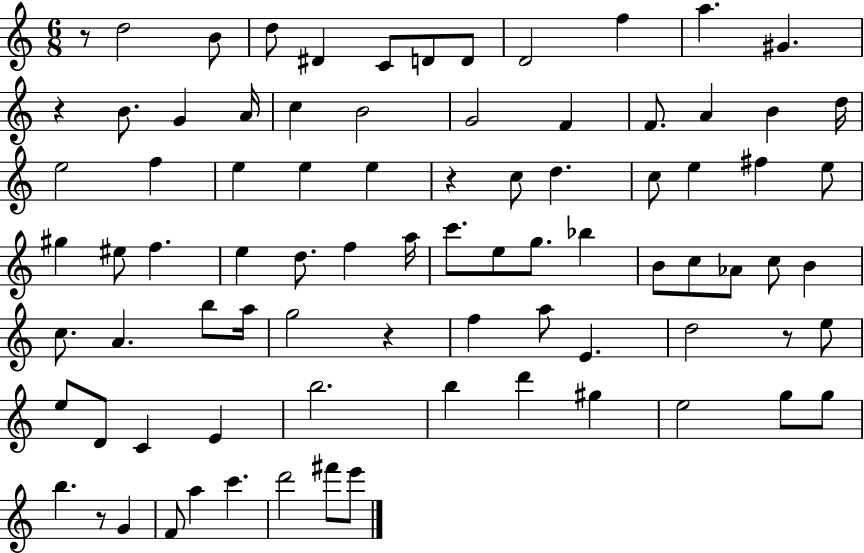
X:1
T:
M:6/8
L:1/8
K:C
z d4 B | d ^D2 C =D =D | D4 f2 | a3 ^G3 |
z2 B3/2 G2 A/2 | c2 B4 | G4 F2 | F3/2 A2 B2 d/2 |
e4 f2 | e2 e2 e2 | z2 c d3 | c e2 ^f2 e |
^g2 ^e f3 | e2 d3/2 f2 a/2 | c'3/2 e g3/2 _b2 | B c _A c B2 |
c3/2 A3 b a/2 | g4 z2 | f2 a E3 | d4 z e |
e D C2 E2 | b6 | b2 d'2 ^g2 | e4 g g |
b3 z G2 | F a2 c'3 | d'4 ^f' e' |]